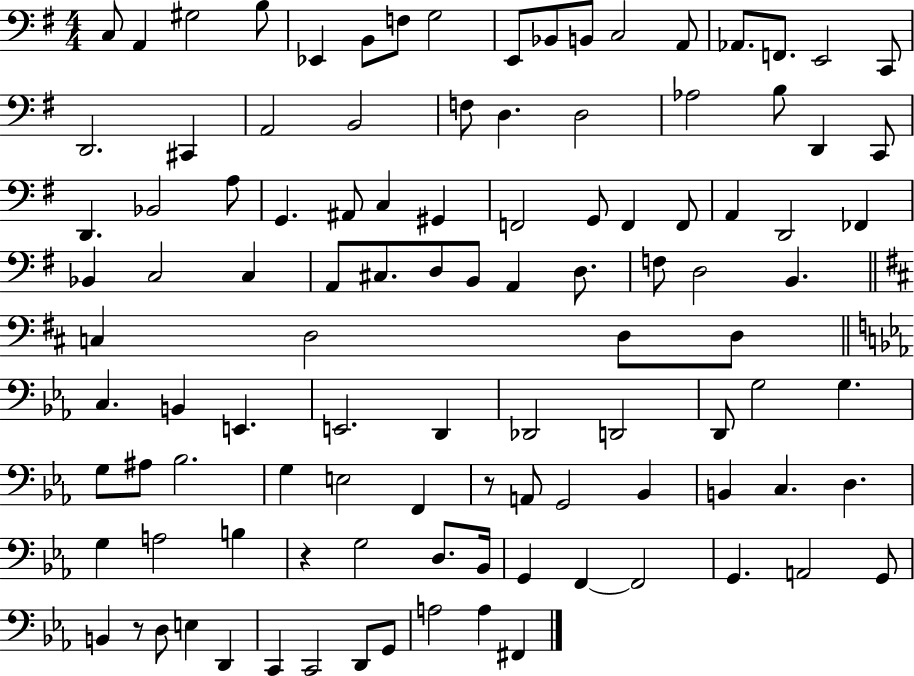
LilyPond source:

{
  \clef bass
  \numericTimeSignature
  \time 4/4
  \key g \major
  c8 a,4 gis2 b8 | ees,4 b,8 f8 g2 | e,8 bes,8 b,8 c2 a,8 | aes,8. f,8. e,2 c,8 | \break d,2. cis,4 | a,2 b,2 | f8 d4. d2 | aes2 b8 d,4 c,8 | \break d,4. bes,2 a8 | g,4. ais,8 c4 gis,4 | f,2 g,8 f,4 f,8 | a,4 d,2 fes,4 | \break bes,4 c2 c4 | a,8 cis8. d8 b,8 a,4 d8. | f8 d2 b,4. | \bar "||" \break \key d \major c4 d2 d8 d8 | \bar "||" \break \key ees \major c4. b,4 e,4. | e,2. d,4 | des,2 d,2 | d,8 g2 g4. | \break g8 ais8 bes2. | g4 e2 f,4 | r8 a,8 g,2 bes,4 | b,4 c4. d4. | \break g4 a2 b4 | r4 g2 d8. bes,16 | g,4 f,4~ f,2 | g,4. a,2 g,8 | \break b,4 r8 d8 e4 d,4 | c,4 c,2 d,8 g,8 | a2 a4 fis,4 | \bar "|."
}